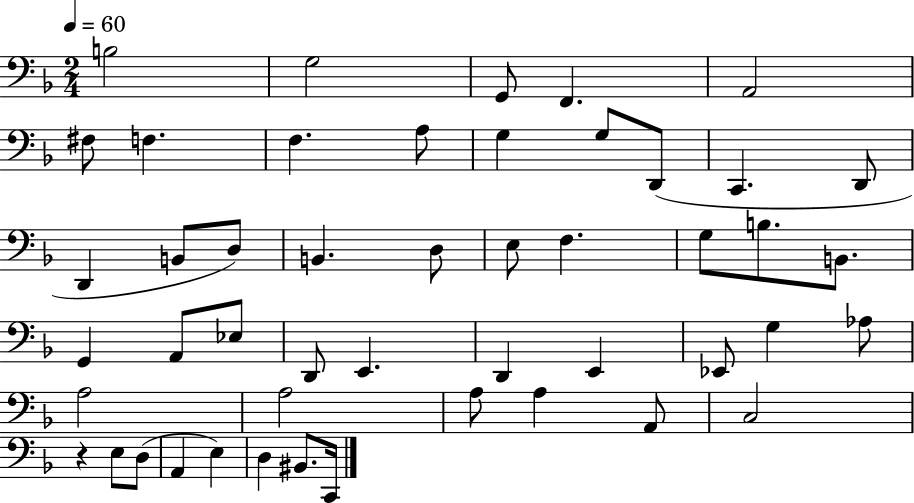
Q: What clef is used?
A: bass